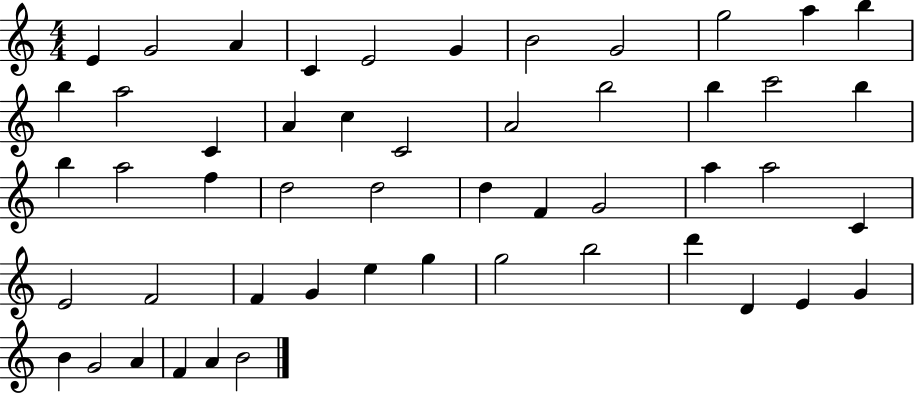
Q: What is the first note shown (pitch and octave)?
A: E4